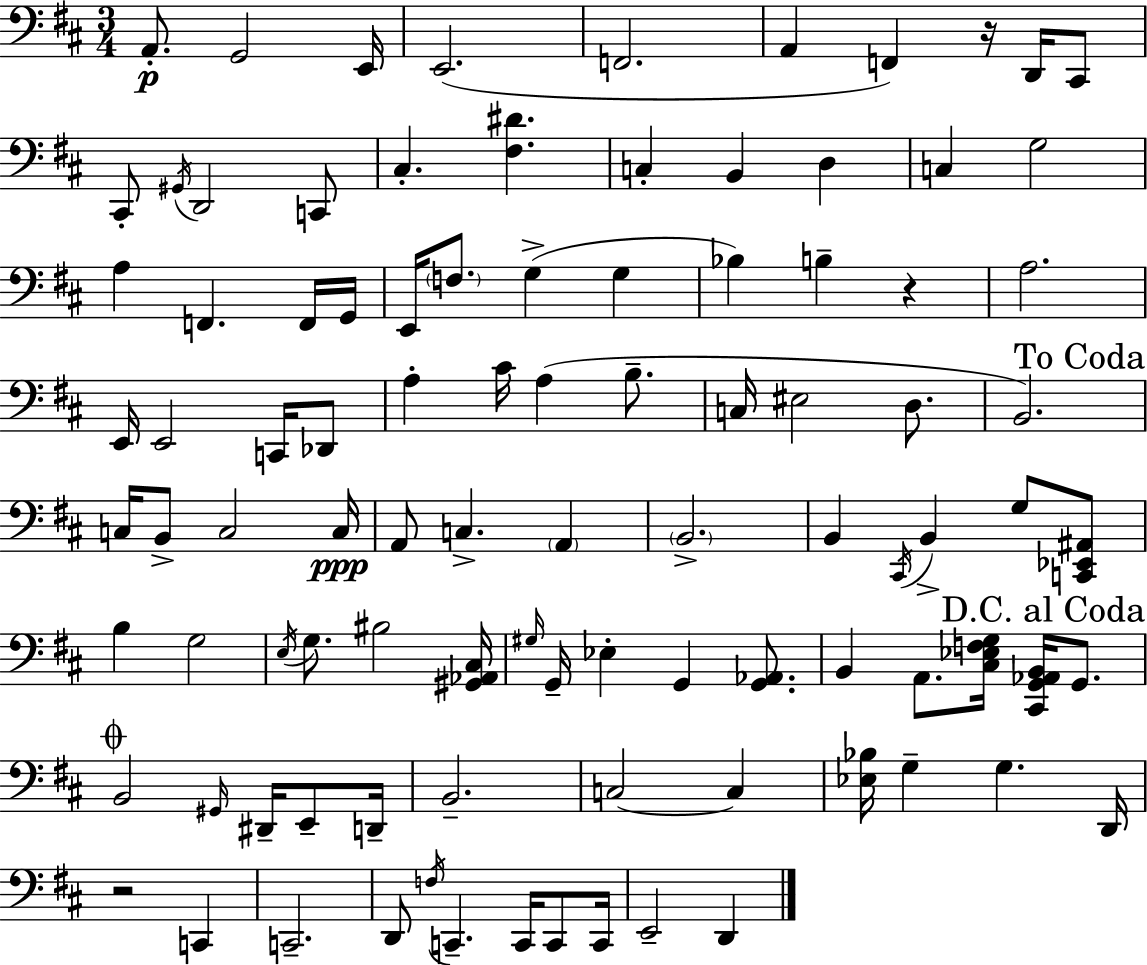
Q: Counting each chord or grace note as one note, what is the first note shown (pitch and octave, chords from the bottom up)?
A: A2